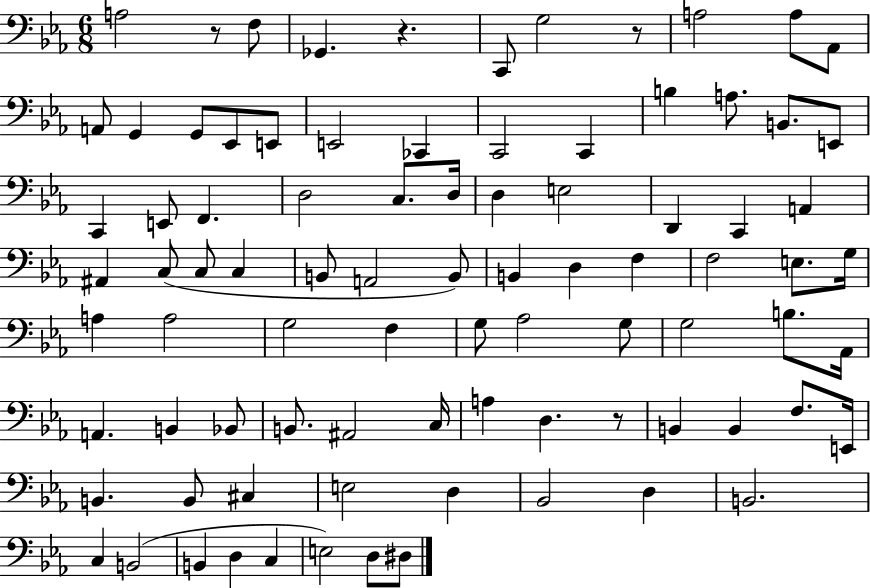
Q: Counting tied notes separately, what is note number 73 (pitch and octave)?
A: Bb2